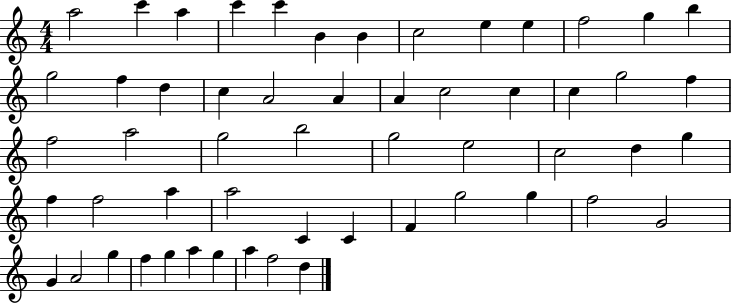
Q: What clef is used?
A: treble